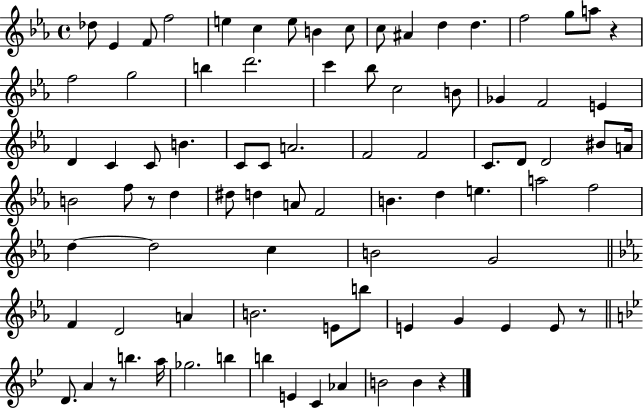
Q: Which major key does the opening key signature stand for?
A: Eb major